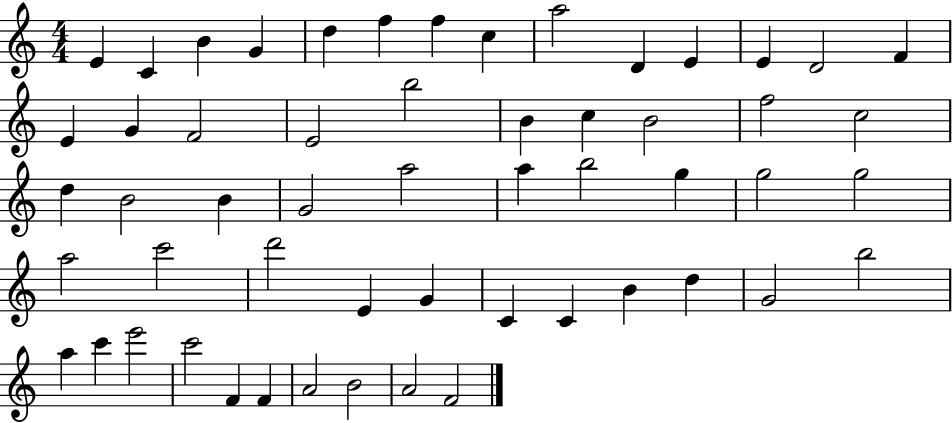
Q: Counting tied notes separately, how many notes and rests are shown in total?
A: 55